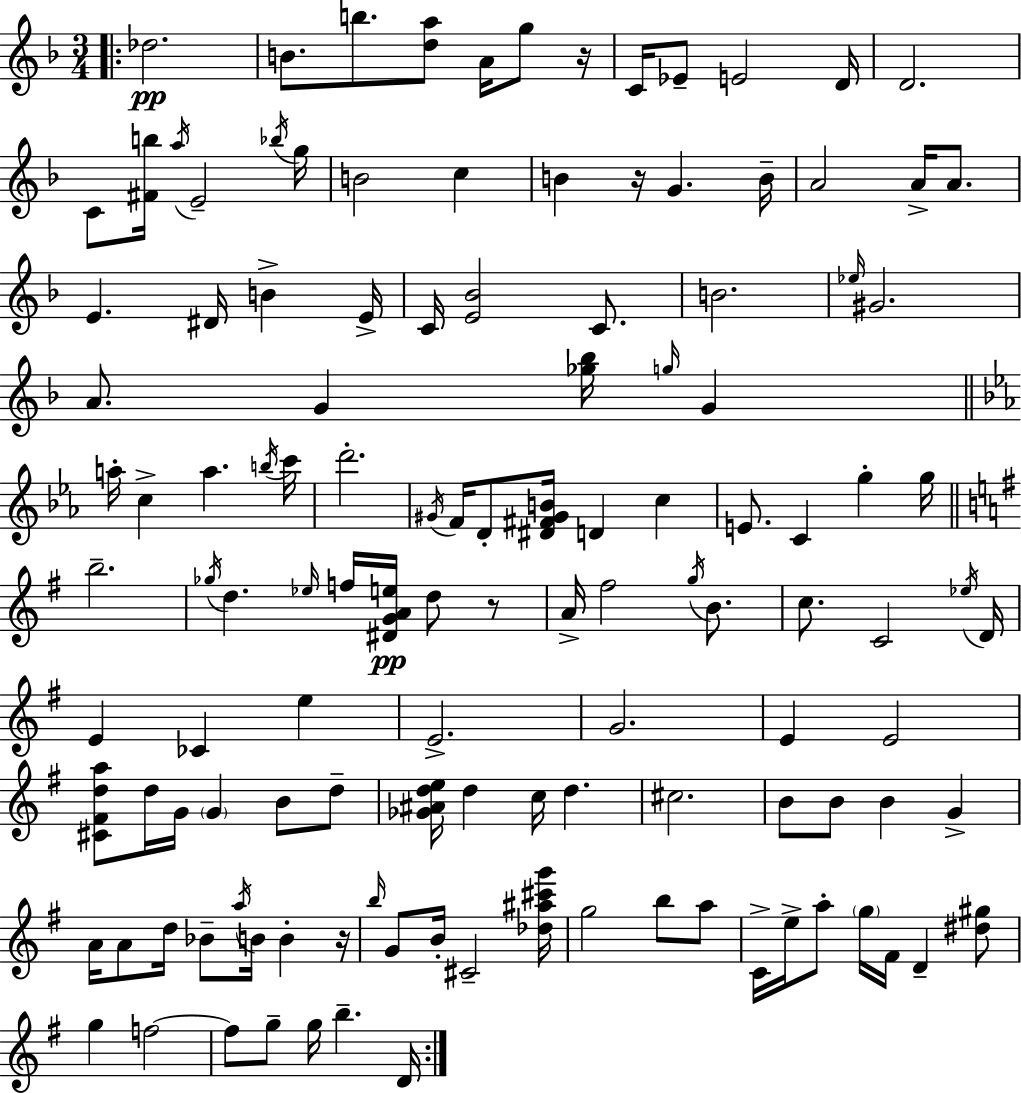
Db5/h. B4/e. B5/e. [D5,A5]/e A4/s G5/e R/s C4/s Eb4/e E4/h D4/s D4/h. C4/e [F#4,B5]/s {A5/s} E4/h {Bb5/s} G5/s B4/h C5/q B4/q R/s G4/q. B4/s A4/h A4/s A4/e. E4/q. D#4/s B4/q E4/s C4/s [E4,Bb4]/h C4/e. B4/h. {Eb5/s} G#4/h. A4/e. G4/q [Gb5,Bb5]/s {G5/s} G4/q A5/s C5/q A5/q. {B5/s} C6/s D6/h. {G#4/s} F4/s D4/e [D#4,F#4,G#4,B4]/s D4/q C5/q E4/e. C4/q G5/q G5/s B5/h. {Gb5/s} D5/q. {Eb5/s} F5/s [D#4,G4,A4,E5]/s D5/e R/e A4/s F#5/h {G5/s} B4/e. C5/e. C4/h {Eb5/s} D4/s E4/q Cb4/q E5/q E4/h. G4/h. E4/q E4/h [C#4,F#4,D5,A5]/e D5/s G4/s G4/q B4/e D5/e [Gb4,A#4,D5,E5]/s D5/q C5/s D5/q. C#5/h. B4/e B4/e B4/q G4/q A4/s A4/e D5/s Bb4/e {A5/s} B4/s B4/q R/s {B5/s} G4/e B4/s C#4/h [Db5,A#5,C#6,G6]/s G5/h B5/e A5/e C4/s E5/s A5/e G5/s F#4/s D4/q [D#5,G#5]/e G5/q F5/h F5/e G5/e G5/s B5/q. D4/s